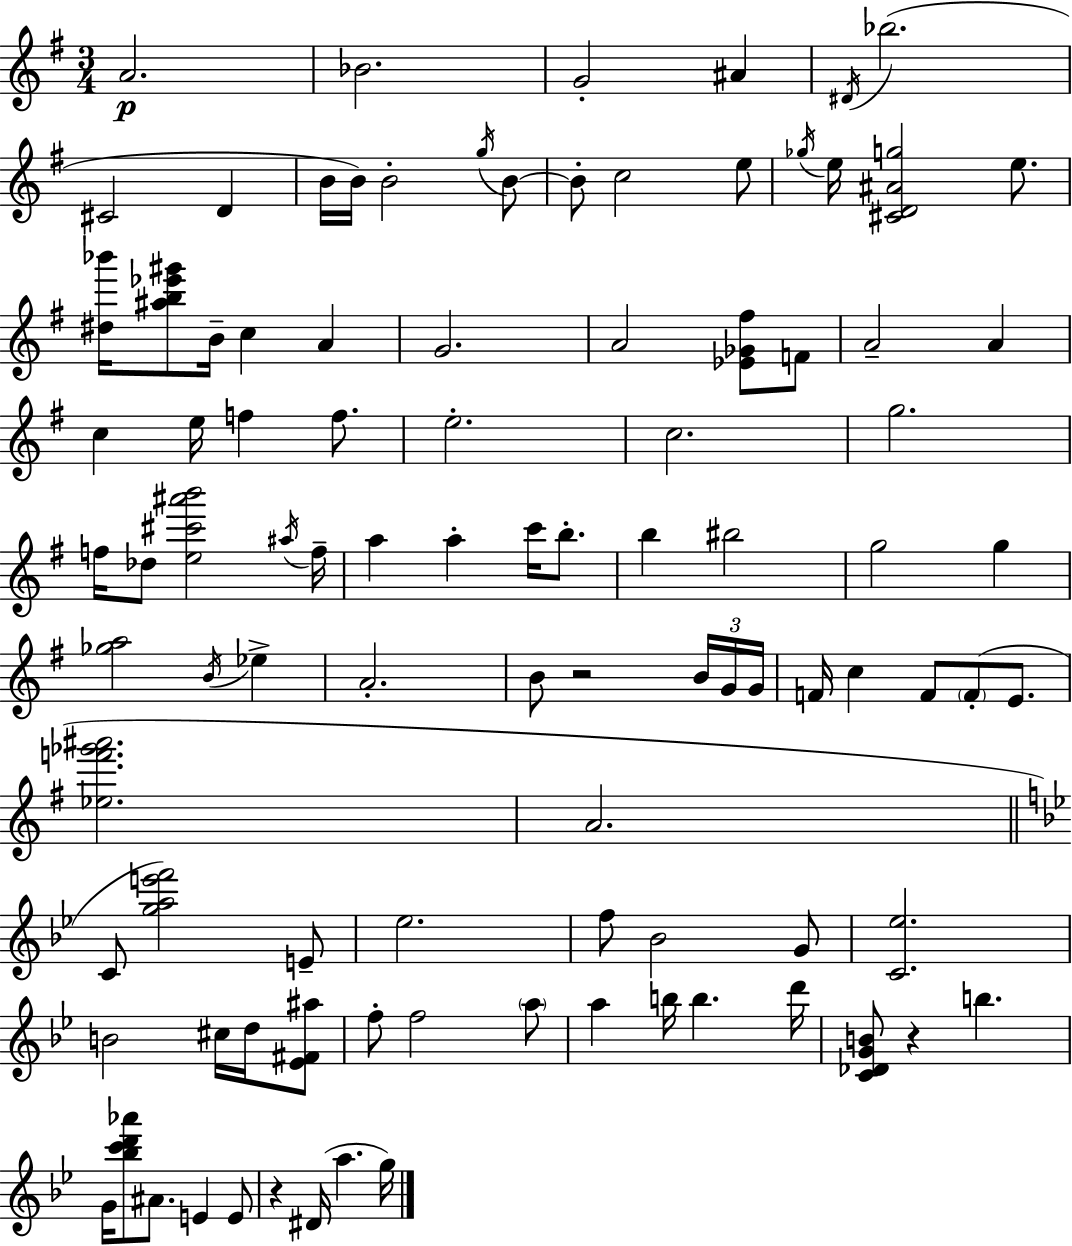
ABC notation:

X:1
T:
M:3/4
L:1/8
K:G
!p!A6 | _B6 | .G4 ^A2 | {/^D/2} (_b6 |
^C4 D2 | B/2 B/2) .B4 {/g/2} B- | .B c4 e | {/_g/2} e/2 [^CD^A=g]4 e3/2 |
[^d_b']/2 [^a=b_e'^g'] !tenuto!=B/2 c2 =A2 | G6 | A4 [_E_Gf] =F | !tenuto!A4 A2 |
c2 e/2 =f2 =f3/2 | .e6 | c6 | g6 |
=f/2 _d [e^c'^a'b']4 {/^a/2} !tenuto!=f/2 | a2 .a2 c'/2 .b3/2 | b2 ^b4 | g4 g2 |
[_ga]4 {/B/2} !accent!_e2 | .A6 | B z4 (3B/2 G/2 G/2 | =F/2 c2 =F (.=F E3/2 |
[_e=f'_g'^a']6 | A6 ||
K:Gm
C [ga=e'f']4) !tenuto!=E | e6 | f B4 G | [Ce]6 |
=B4 ^c/2 d/2 [E^F^a] | .f f4 a | a2 =b/2 =b3 d'/2 | [C_DG=B] z2 =b3 |
G/2 [bc'd'_a'] ^A3/2 =E2 =E | z2 (^D/2 a3 g/2) |]